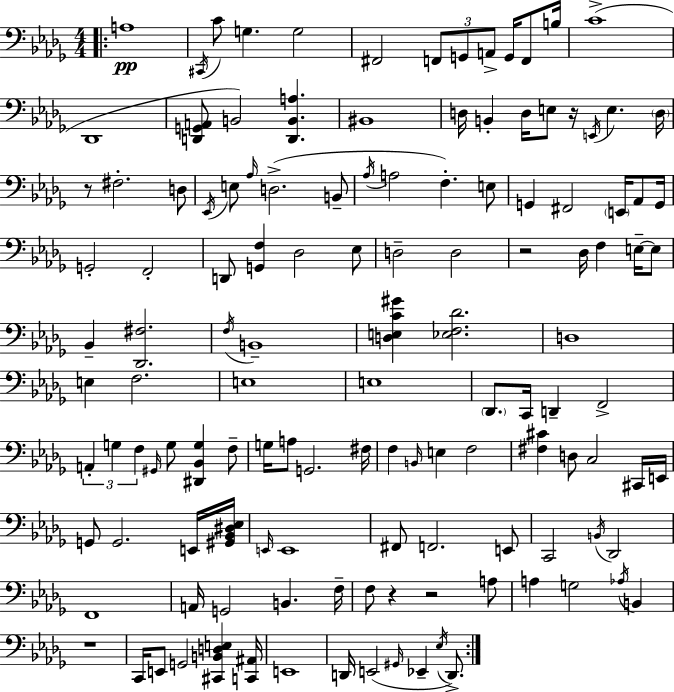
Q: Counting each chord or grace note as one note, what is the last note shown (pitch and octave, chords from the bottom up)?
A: D2